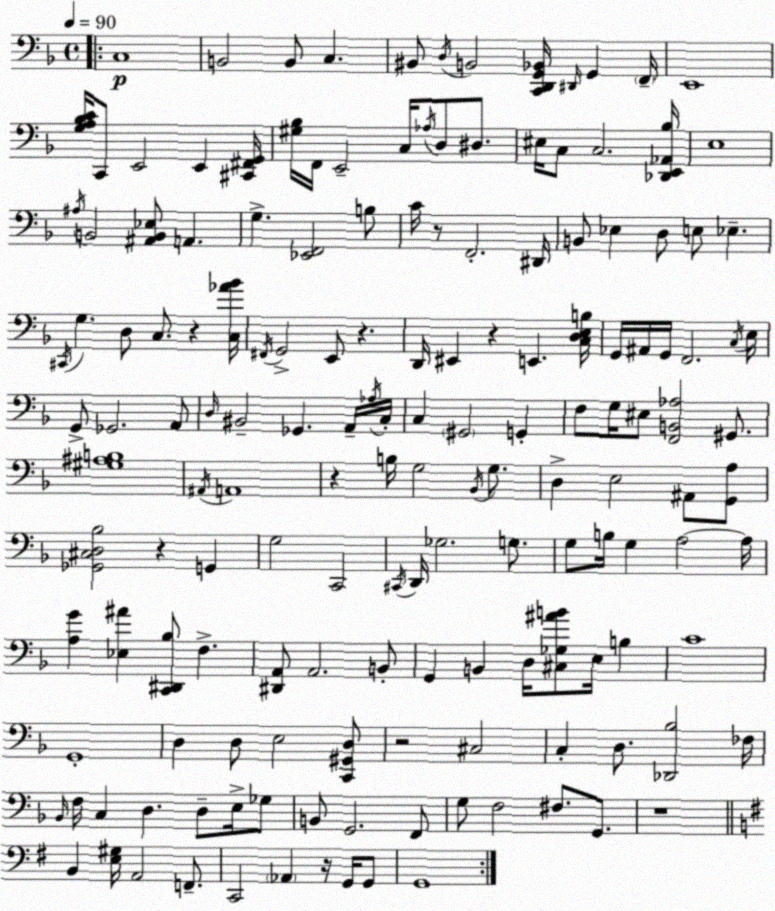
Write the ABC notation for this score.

X:1
T:
M:C
L:1/8
Q:1/4=90
K:F clef=bass
|: !p!C,8 | =B,,4 =B,, C,3 | ^B,, {/D,/2} =B,,4 [C,,D,,G,,_B,,]/2 {^D,,/2} G,,2 !tenuto!F,,/2 | E,,8 |
[G,A,B,C]/2 C,, E,,4 E,,2 [^C,,^F,,G,,]/2 | [^G,B,]/2 F,,/2 !tenuto!E,,4 C,/2 {/_A,/2} D, ^D,3/2 | ^E,/2 C, C,6 [_D,,=E,,_A,,B,]/2 | E,8 |
{/^A,/2} =B,,4 [^A,,=B,,_E,] =A,,3 | !accent!G,3 [_E,,F,,]4 =B, | C/2 z .F,,6 ^D,,/2 | =B,, _E,2 D, =E, !tenuto!_E,3 |
{/^C,,/2} G,3 D, =C,3/2 z2 [=C,_AB]/2 | {/^F,,/2} !accent!G,,4 E,, z3 | D,,/2 ^E,,2 z2 =E,,3 [C,D,=E,=B,]/2 | G,,/2 ^A,,/2 G,,/2 F,,6 {/C,/2} E,/2 |
!accent!G,, _G,,6 A,, | {D,/2} !tenuto!^B,,4 _G,,3 !tenuto!A,,/2 {/_A,/2} .C,/2 | C,2 ^G,,4 .=G,,2 | F, G,/2 ^E, [F,,=B,,_A,]4 ^G,,3/2 |
[^G,^A,=B,]8 | {/^A,,/2} =A,,8 | z2 =B,/2 G,4 {/_B,,/2} G,3/2 | !accent!D,2 E,4 ^A,, [G,,=A,] |
[_G,,^C,D,B,]4 z2 =G,,2 | G,4 C,,4 | {/^C,,/2} D,,/2 _G,6 =G,3/2 | G, =B,/2 G,2 A,4- A,/2 |
[A,G]2 [_E,^A]2 [C,,^D,,B,] !accent!F,3 | [^D,,A,,] A,,6 .=B,, | G,,2 =B,,2 D,/2 [^C,_G,^A=B] E,/2 =B,2 | C8 |
.G,,8 | D,2 D, E,4 [C,,^G,,D,] | z4 ^C,4 | .C,2 D,3/2 [_D,,B,]4 _F,/2 |
{B,,/2} F,/2 C,2 D,3 !tenuto!D, !accent!E,/2 _G, | =B,, G,,6 F,, | G, F,4 ^F,3/2 G,,3/2 | z8 ||
K:G clef=bass
B,,2 [E,^G,]/2 A,,4 !tenuto!=F,,3/2 | C,,4 _A,,2 z/2 G,,/2 G,, | G,,8 :|